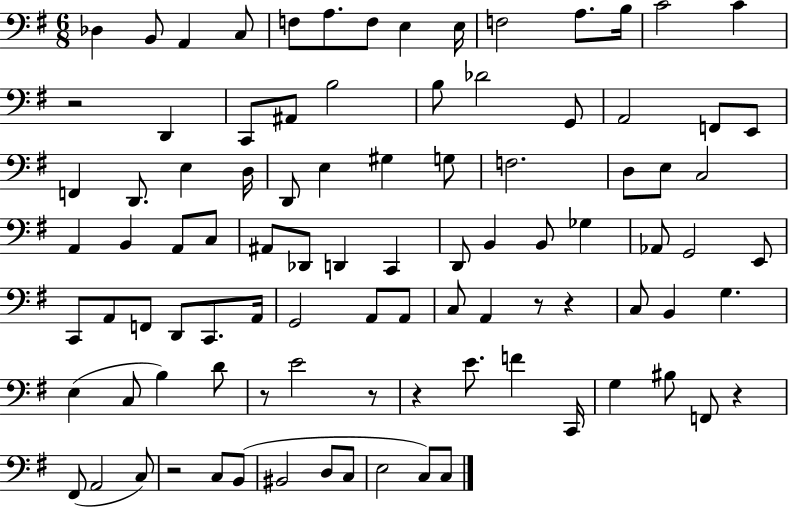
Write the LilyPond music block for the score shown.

{
  \clef bass
  \numericTimeSignature
  \time 6/8
  \key g \major
  des4 b,8 a,4 c8 | f8 a8. f8 e4 e16 | f2 a8. b16 | c'2 c'4 | \break r2 d,4 | c,8 ais,8 b2 | b8 des'2 g,8 | a,2 f,8 e,8 | \break f,4 d,8. e4 d16 | d,8 e4 gis4 g8 | f2. | d8 e8 c2 | \break a,4 b,4 a,8 c8 | ais,8 des,8 d,4 c,4 | d,8 b,4 b,8 ges4 | aes,8 g,2 e,8 | \break c,8 a,8 f,8 d,8 c,8. a,16 | g,2 a,8 a,8 | c8 a,4 r8 r4 | c8 b,4 g4. | \break e4( c8 b4) d'8 | r8 e'2 r8 | r4 e'8. f'4 c,16 | g4 bis8 f,8 r4 | \break fis,8( a,2 c8) | r2 c8 b,8( | bis,2 d8 c8 | e2 c8) c8 | \break \bar "|."
}